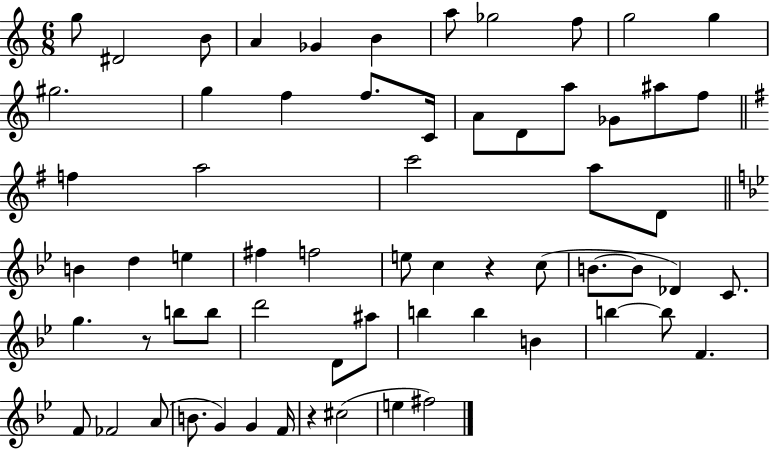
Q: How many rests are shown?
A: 3